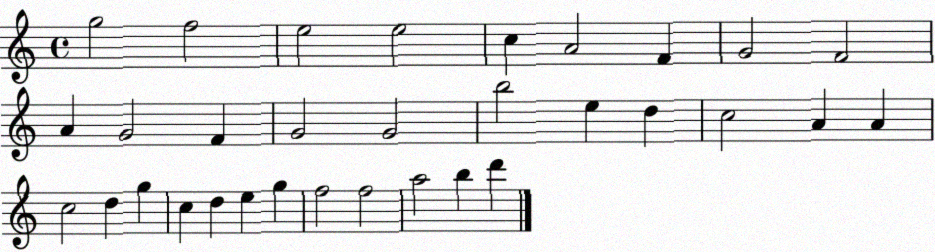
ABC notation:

X:1
T:
M:C
L:1/8
K:C
g4 f4 | e4 e4 | c2 A4 F2 | G4 F4 |
A2 G4 F2 | G4 G4 | b4 e2 d2 | c4 A2 A2 |
c4 d2 g2 | c2 d2 e2 g2 | f4 f4 | a4 b2 d'2 |]